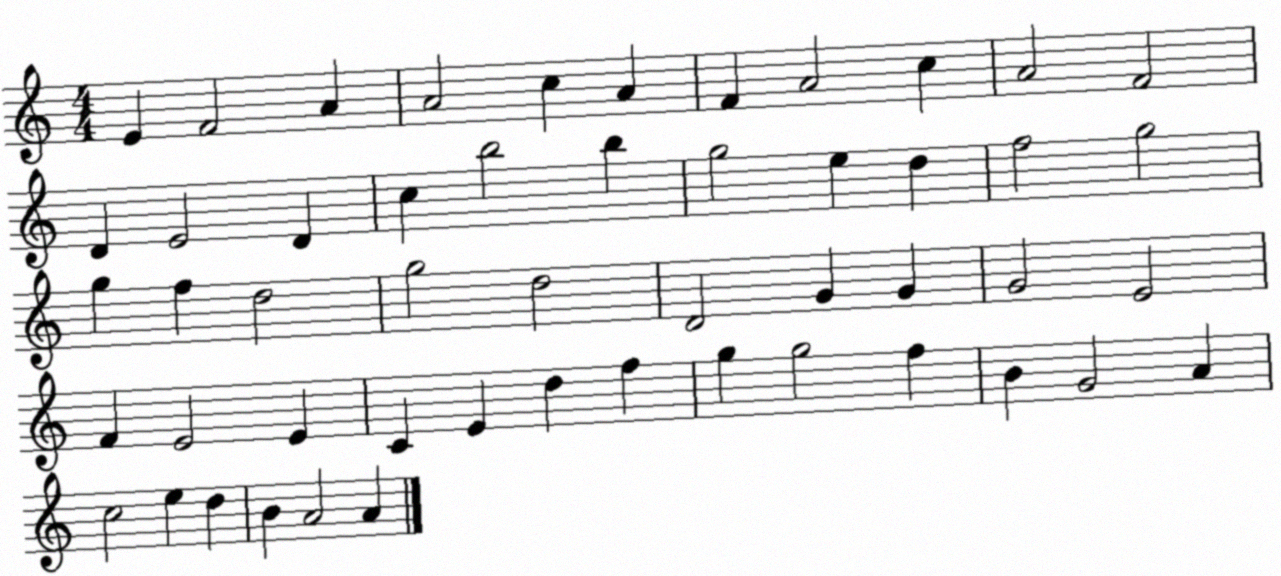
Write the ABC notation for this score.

X:1
T:
M:4/4
L:1/8
K:C
E2 F4 A2 | A4 c2 A2 | F2 A4 c2 | A4 F4 |
D2 E4 D2 | c2 b4 b2 | g4 e2 d2 | f4 g4 |
g2 f2 d4 | g4 d4 | D4 G2 G2 | G4 E4 |
F2 E4 E2 | C2 E2 d2 f2 | g2 g4 f2 | B2 G4 A2 |
c4 e2 d2 | B2 A4 A2 |]